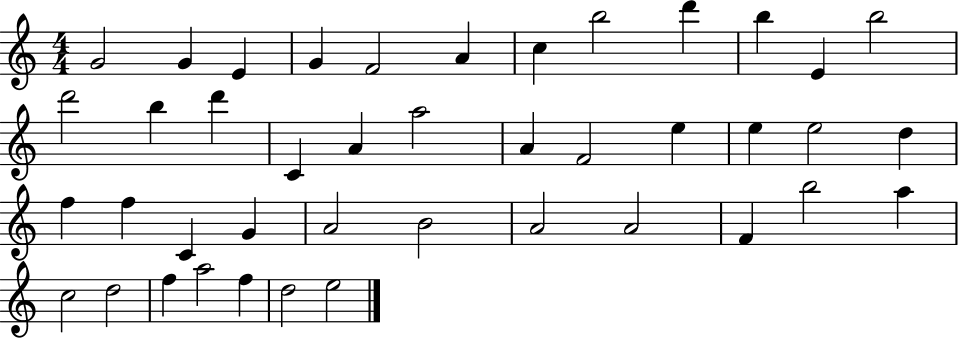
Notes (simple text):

G4/h G4/q E4/q G4/q F4/h A4/q C5/q B5/h D6/q B5/q E4/q B5/h D6/h B5/q D6/q C4/q A4/q A5/h A4/q F4/h E5/q E5/q E5/h D5/q F5/q F5/q C4/q G4/q A4/h B4/h A4/h A4/h F4/q B5/h A5/q C5/h D5/h F5/q A5/h F5/q D5/h E5/h